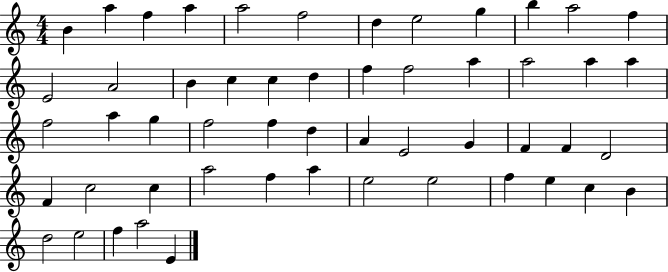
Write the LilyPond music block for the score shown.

{
  \clef treble
  \numericTimeSignature
  \time 4/4
  \key c \major
  b'4 a''4 f''4 a''4 | a''2 f''2 | d''4 e''2 g''4 | b''4 a''2 f''4 | \break e'2 a'2 | b'4 c''4 c''4 d''4 | f''4 f''2 a''4 | a''2 a''4 a''4 | \break f''2 a''4 g''4 | f''2 f''4 d''4 | a'4 e'2 g'4 | f'4 f'4 d'2 | \break f'4 c''2 c''4 | a''2 f''4 a''4 | e''2 e''2 | f''4 e''4 c''4 b'4 | \break d''2 e''2 | f''4 a''2 e'4 | \bar "|."
}